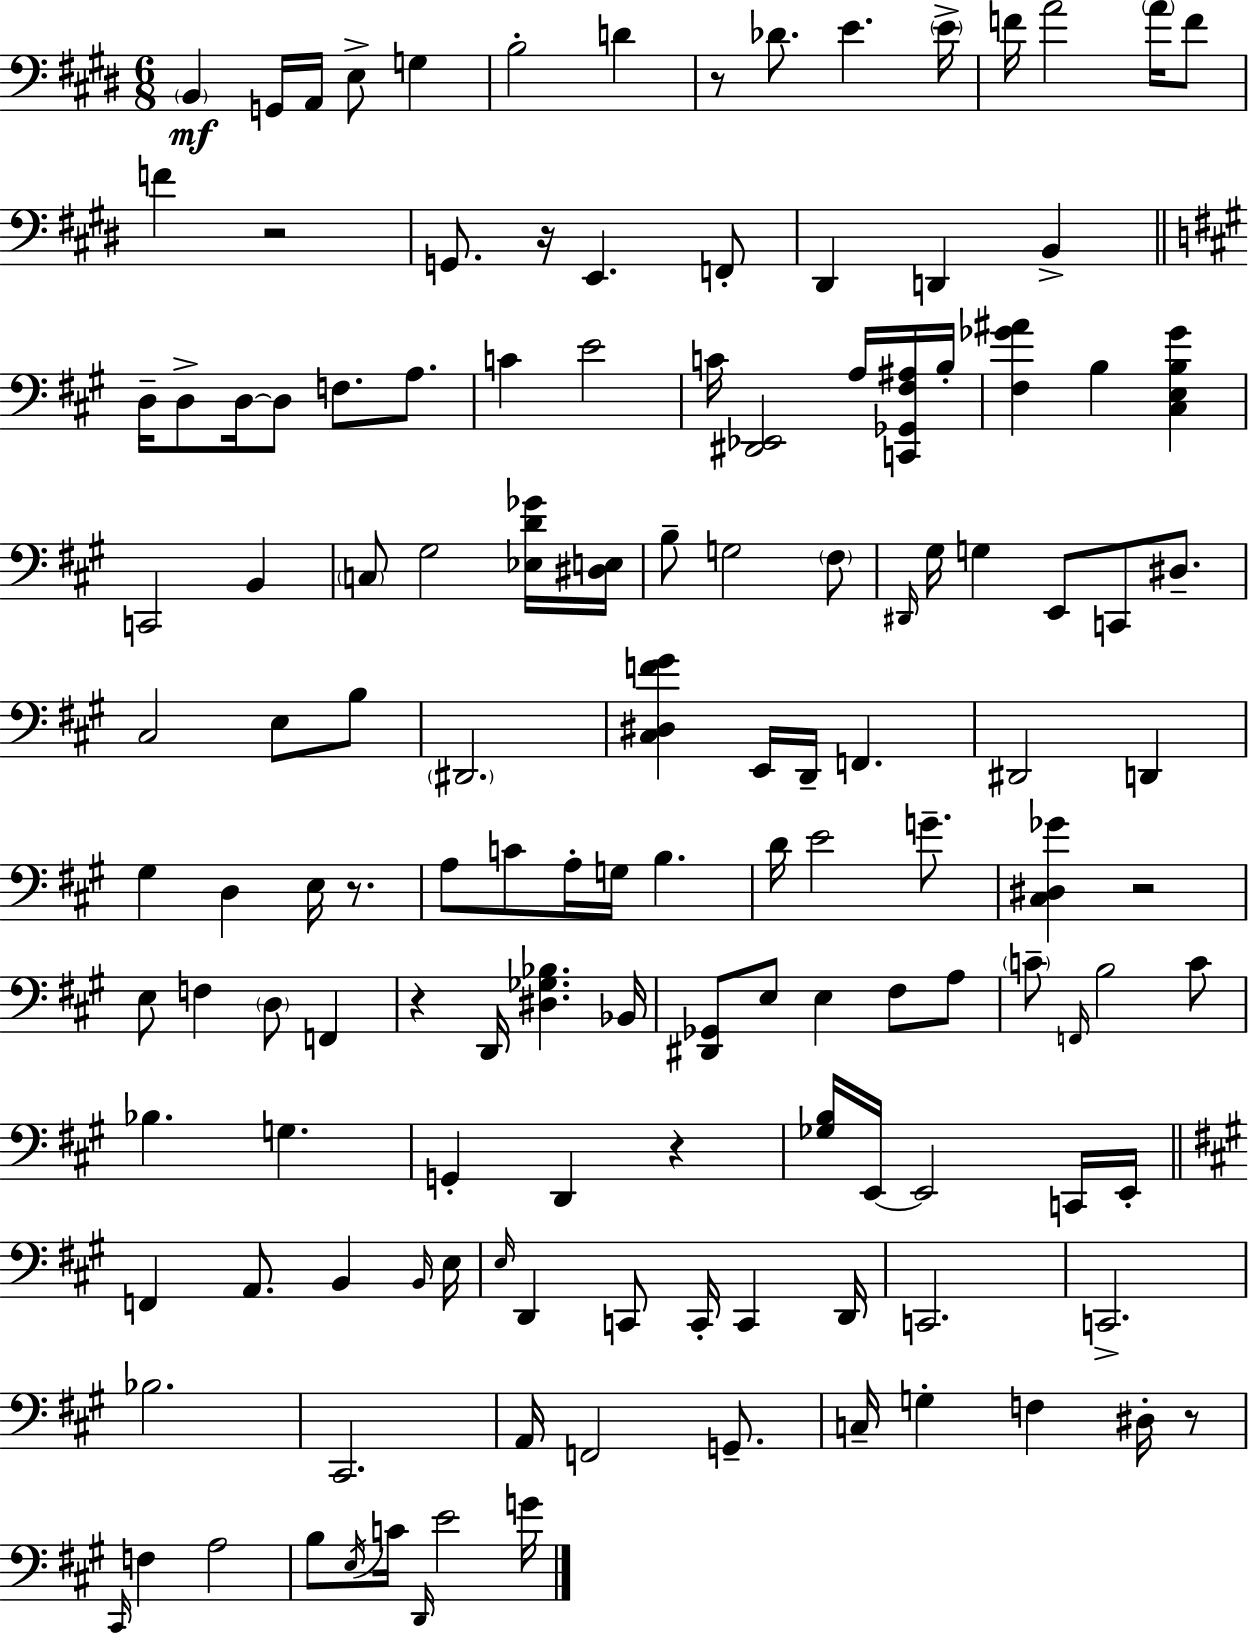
B2/q G2/s A2/s E3/e G3/q B3/h D4/q R/e Db4/e. E4/q. E4/s F4/s A4/h A4/s F4/e F4/q R/h G2/e. R/s E2/q. F2/e D#2/q D2/q B2/q D3/s D3/e D3/s D3/e F3/e. A3/e. C4/q E4/h C4/s [D#2,Eb2]/h A3/s [C2,Gb2,F#3,A#3]/s B3/s [F#3,Gb4,A#4]/q B3/q [C#3,E3,B3,Gb4]/q C2/h B2/q C3/e G#3/h [Eb3,D4,Gb4]/s [D#3,E3]/s B3/e G3/h F#3/e {D#2/s} G#3/s G3/q E2/e C2/e D#3/e. C#3/h E3/e B3/e D#2/h. [C#3,D#3,F4,G#4]/q E2/s D2/s F2/q. D#2/h D2/q G#3/q D3/q E3/s R/e. A3/e C4/e A3/s G3/s B3/q. D4/s E4/h G4/e. [C#3,D#3,Gb4]/q R/h E3/e F3/q D3/e F2/q R/q D2/s [D#3,Gb3,Bb3]/q. Bb2/s [D#2,Gb2]/e E3/e E3/q F#3/e A3/e C4/e {F2/s} B3/h C4/e Bb3/q. G3/q. G2/q D2/q R/q [Gb3,B3]/s E2/s E2/h C2/s E2/s F2/q A2/e. B2/q {B2/s} E3/s {E3/s} D2/q C2/e C2/s C2/q D2/s C2/h. C2/h. Bb3/h. C#2/h. A2/s F2/h G2/e. C3/s G3/q F3/q D#3/s R/e {C#2/s} F3/q A3/h B3/e {E3/s} C4/s {D2/s} E4/h G4/s